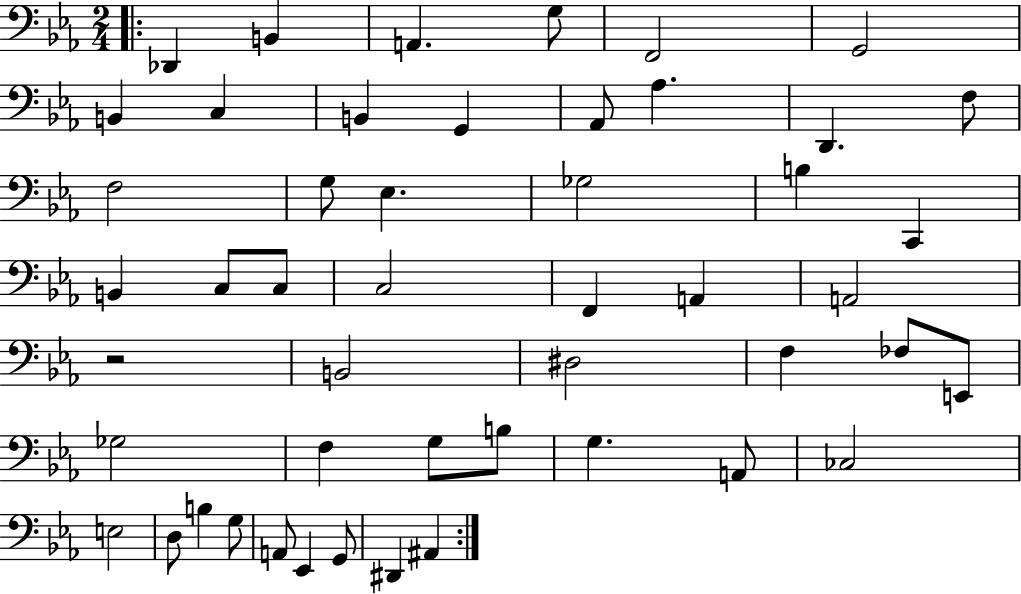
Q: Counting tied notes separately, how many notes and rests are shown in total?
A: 49